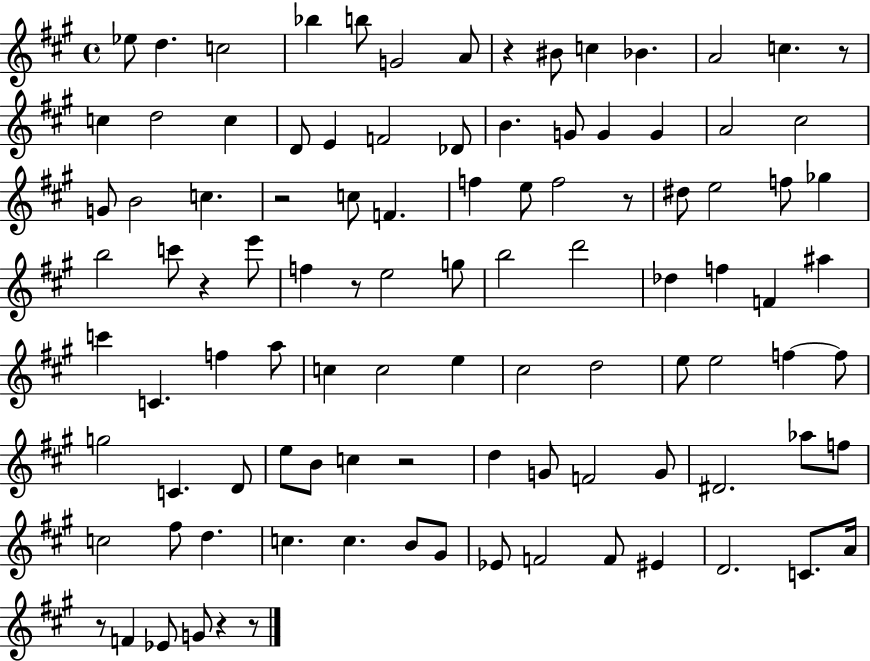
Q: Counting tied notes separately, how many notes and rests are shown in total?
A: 102